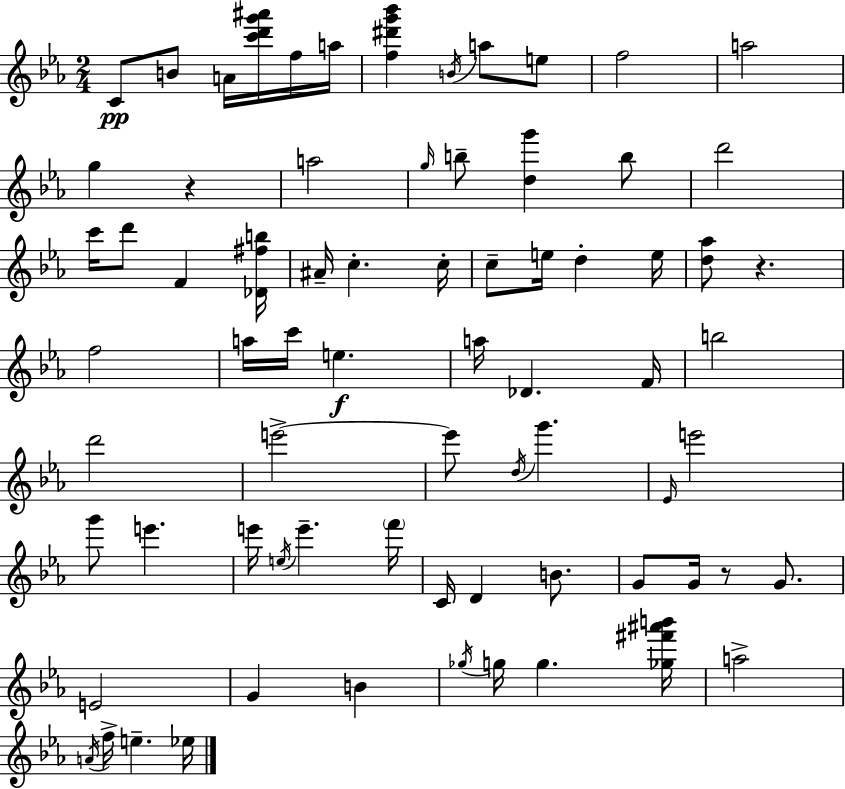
X:1
T:
M:2/4
L:1/8
K:Eb
!pp!C =B =A/2 [c'd'g'^a']/2 f/2 =a/2 | [f^d'g'b']2 {/=B/2} =a =e | f4 | =a4 |
g2 z2 | =a4 | {g/2} !tenuto!=b [dg']2 =b | d'4 |
c'/2 d' F2 [_D^f=b]/2 | !tenuto!^A/2 .c3 .c/2 | !tenuto!c =e/2 .d2 =e/2 | [da] z3 |
f4 | =a/2 c'/2 !f!=e3 | =a/2 _D3 F/2 | =b4 |
d'4 | !accent!=e'4- | =e' {/d/2} g'3 | {E/2} =e'4 |
g' =e'3 | =e'/2 {/=e/2} !tenuto!=e'3 f'/2 | C/2 D2 =B3/2 | G G/2 z G3/2 |
=E4 | G2 =B2 | {/_g/2} =g/2 =g3 [_g^f'^a'=b']/2 | !accent!=a4 |
{/=A/2} !accent!f/2 !tenuto!=e3 _e/2 |]